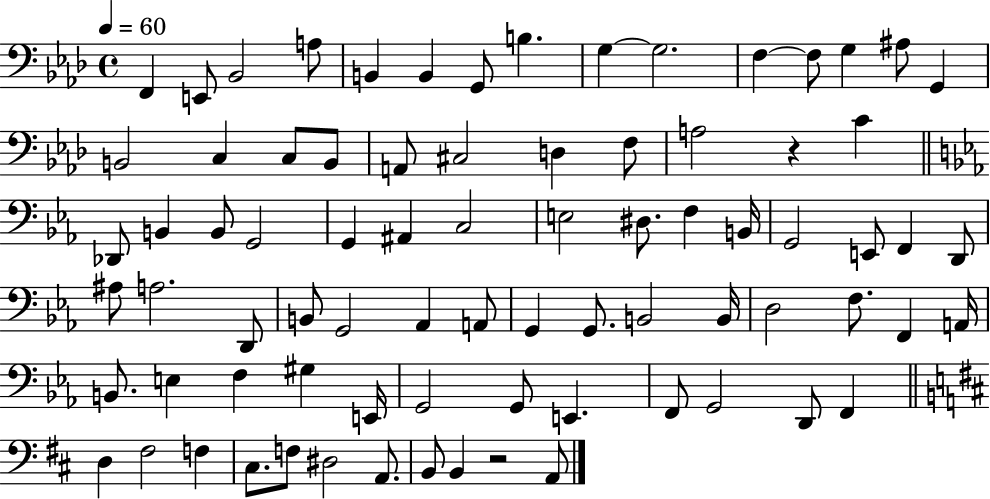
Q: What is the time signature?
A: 4/4